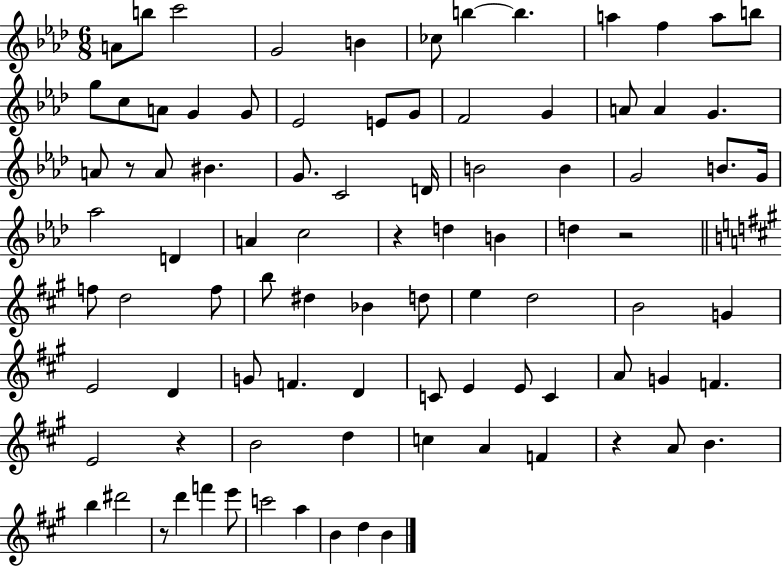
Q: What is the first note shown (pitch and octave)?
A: A4